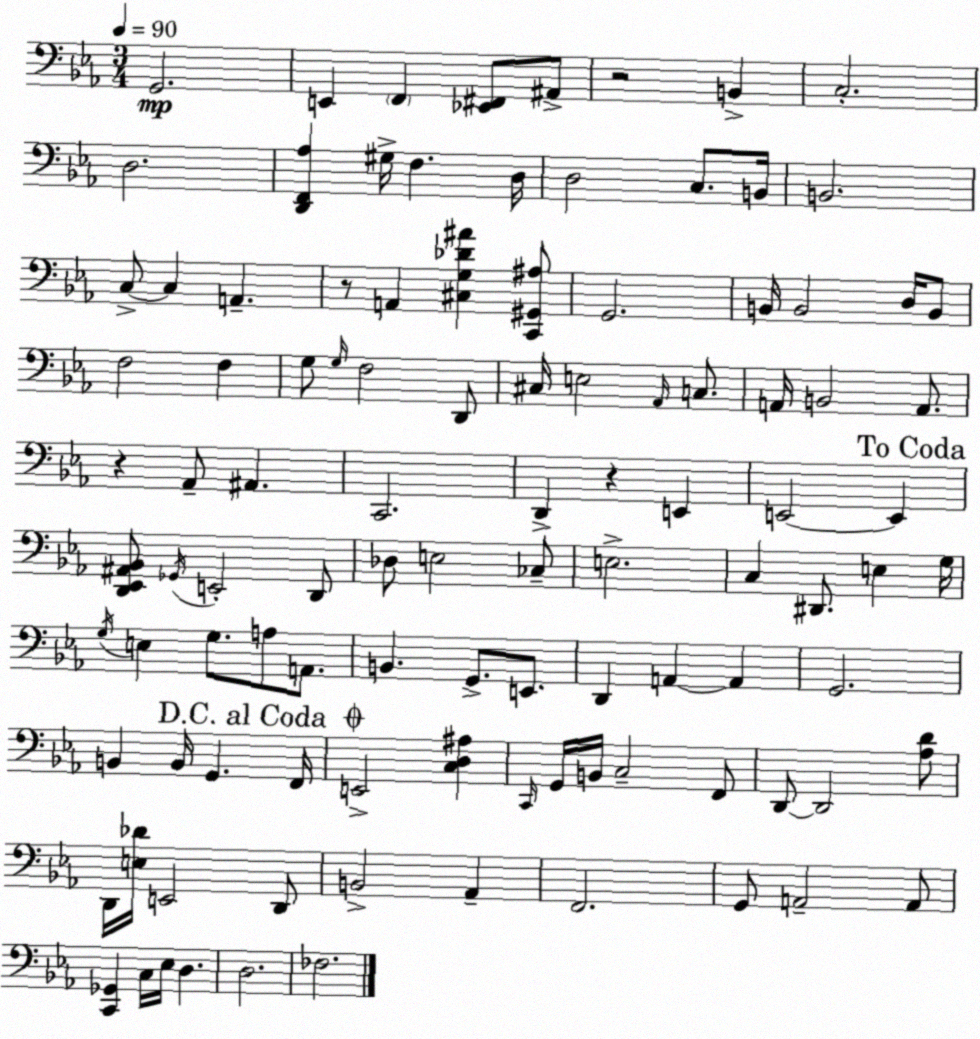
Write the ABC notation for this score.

X:1
T:
M:3/4
L:1/8
Q:1/4=90
K:Cm clef=bass
!mp!G,,6 | =E,,2 F,,2 [_E,,^F,,] !accent!^A,, | z4 !accent!=B,,2 | .C,6 |
D,6 | [D,,F,,A,]2 !accent!^G,/2 F,3 D,/2 | D,4 C,3/2 =B,,/2 | =B,,6 |
!accent!C,- C,2 !tenuto!=A,,3 | z =A,,2 [^C,G,_D^A]2 [=C,,^G,,^A,] | G,,6 | =B,,/2 =B,,4 D,/2 =B,, |
F,4 F,2 | G, {G,/2} F,4 D,, | ^C,/2 =E,4 {A,,/2} =C,3/2 | =A,,/2 =B,,4 =A,,3/2 |
z2 !tenuto!A,, ^A,,3 | C,,6 | !accent!D,,2 z2 =E,,2 | =E,,4- =E,,2 "^To Coda"|
[D,,E,,^A,,B,,] {/_G,,/2} .=E,,4 D,, | _D, =E,4 !tenuto!_C, | !accent!=E,6 | C,2 ^D,,3/2 =E,2 G,/2 |
{/G,/2} =E,2 G,3/2 =A, =A,,3/2 | =B,,3 !accent!G,,3/2 =E,,3/2 | D,,2 =A,,2- =A,,2 | G,,6 |
=B,,2 =B,,/2 G,,3 F,,/2 "^D.C. al Coda"| !coda!!accent!=E,,4 [C,D,^A,]2 | {C,,/2} G,,/2 =B,,/2 !tenuto!C,4 F,, | D,,- D,,4 [A,D] |
D,,/2 [=E,_D]/2 =E,,4 =D,, | !accent!=B,,4 !tenuto!A,,2 | F,,6 | G,, !tenuto!=A,,4 =A,, |
[C,,_G,,]2 C,/2 E,/2 D,3 | D,6 | _F,6 |]